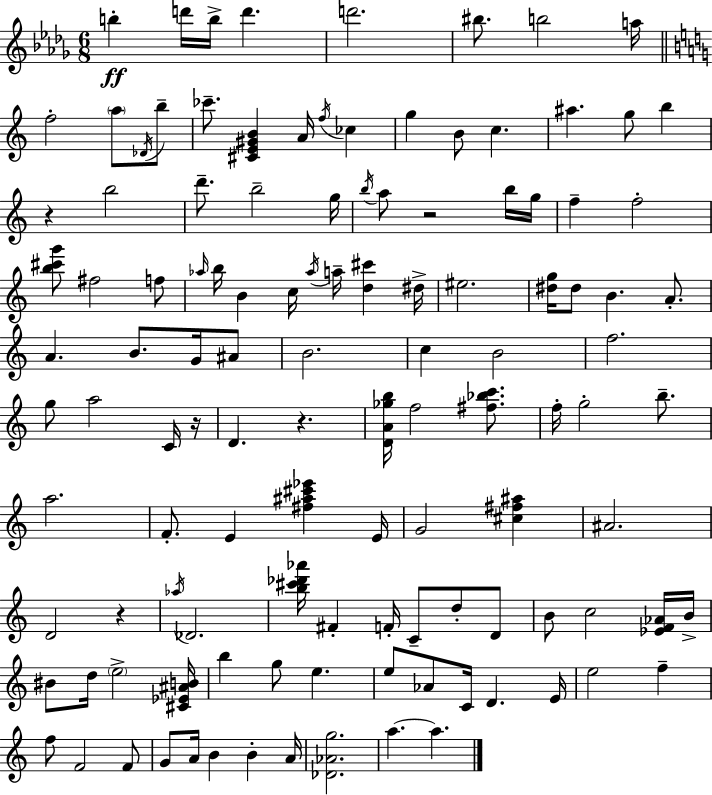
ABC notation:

X:1
T:
M:6/8
L:1/8
K:Bbm
!ff!.=b2 =d'/2 !accent!=b/2 =d'3 | =d'6 | ^b3/2 =b4 =a/2 ||
K:Am
.f4 a {/_D/2} !tenuto!b | !tenuto!_c'3/2 [^CE^GB]2 A/2 {/f/2} _c2 | g2 B c3 | ^a3 g b2 |
z2 b4 | !tenuto!d'3/2 !tenuto!b4 g/2 | {/b/2} a z4 b/2 g/2 | !tenuto!f2 .f4 |
[b^c'g'] ^f4 =f | {_a/2} b/2 B2 c/2 {/_a/2} !tenuto!=a/2 [d^c']2 !accent!^d/2 | ^e6 | [^dg]/2 ^d B3 .A3/2 |
A3 B3/2 G/2 ^A | B6 | c2 B4 | f6 |
g a4 C/2 z/2 | D3 z3 | [DA_gb]/2 f4 [^f_bc']3/2 | .f/2 .g4 !tenuto!b3/2 |
a6 | .F3/2 E2 [^f^a^c'_e']2 =E/2 | G4 [^c^f^a]2 | ^A6 |
D4 z2 | {/_a/2} _D6 | [b^c'_d'_a']/2 .^F2 .=F/2 !tenuto!=C .=d =D | B c4 [_EF_A]/2 !accent!B/2 |
^B d/2 !accent!e4 [^C_E^A=B]/2 | b2 g e3 | e _A C/2 D3 E/2 | e4 !tenuto!f2 |
f F4 F | G A/2 B2 .B2 A/2 | [_D_Ag]6 | a3- a3 |]